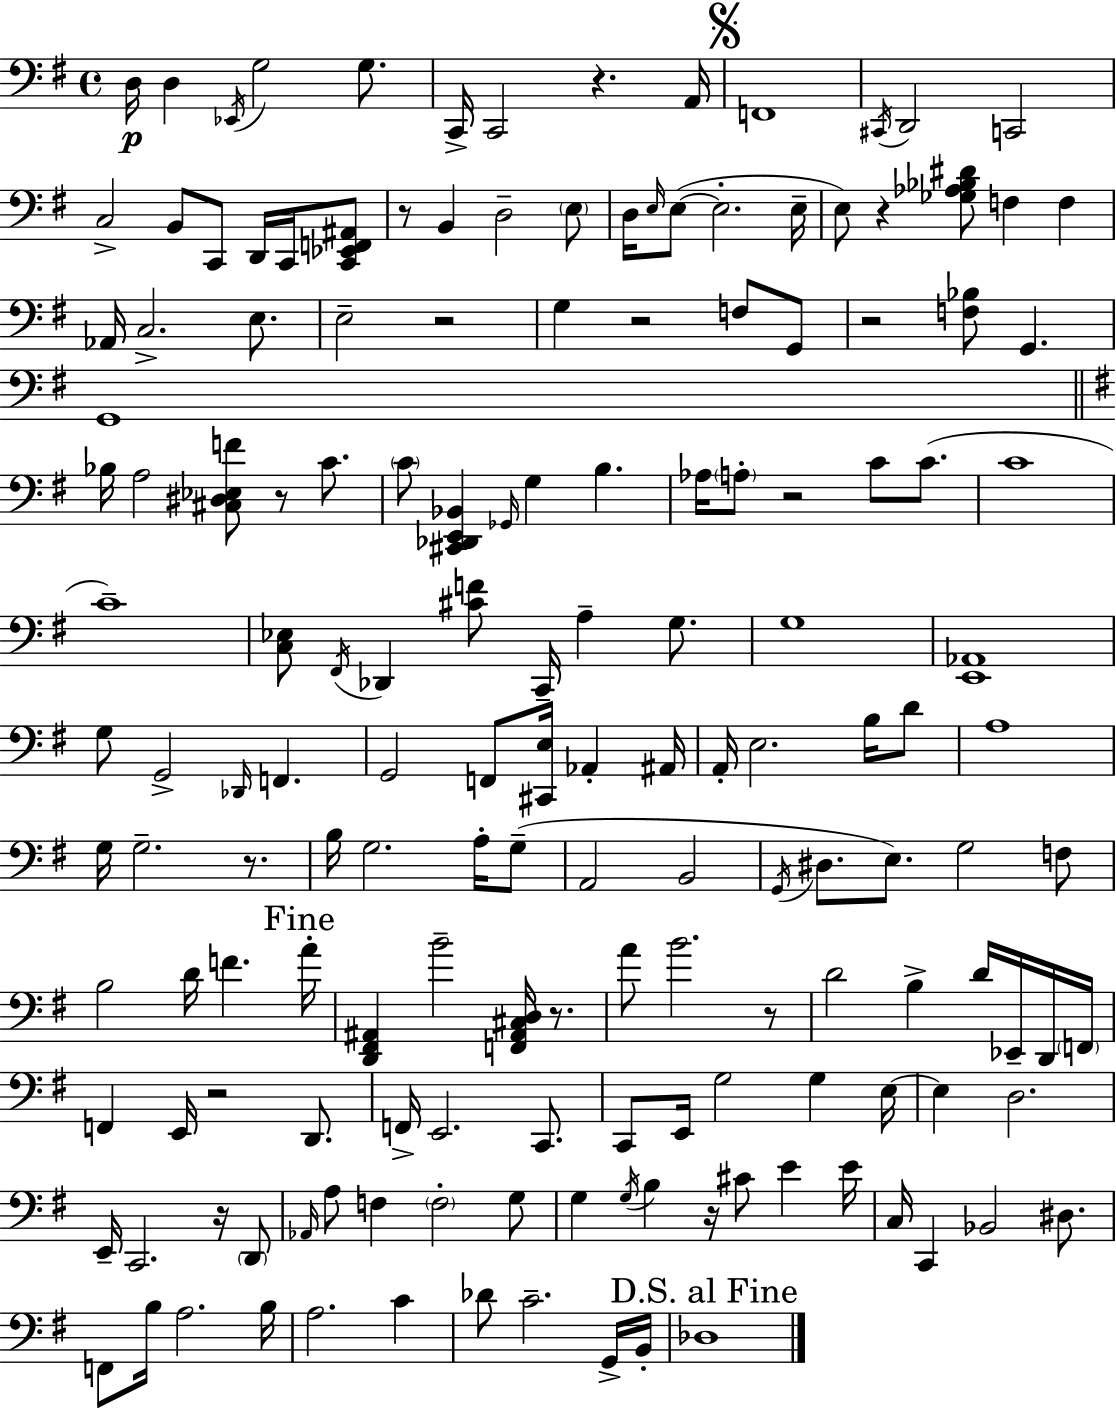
X:1
T:
M:C
L:1/8
K:G clef=bass
!p!D,/2 D,2 {/_E,,/2} G,4 G,3/2 | !accent!C,,/2 C,,4 z3 A,,/2 !segno!| =F,,8 | {/^C,,/2} D,,4 =C,,4 |
!accent!C,4 B,, C,, D,,/2 C,,/2 [C,,_E,,=F,,^A,,] | z B,,2 !tenuto!D,4 E, | D,/2 {E,/2} (E,- .E,6 !tenuto!E,/2 | E,) z2 [_G,_A,_B,^D] =F,2 =F,2 |
_A,,/2 !accent!C,6 E,3/2 | !tenuto!E,4 z4 | G,2 z4 =F, G,, | z4 [=F,_B,] G,,3 |
G,,8 ||
K:G clef=bass
_B,/2 A,4 [^C,^D,_E,=F] z =C3/2 | C [^C,,_D,,E,,_B,,]2 {_G,,/2} =G,2 =B,3 | _A,/2 .=A, z4 C (C3/2 | C8 |
!tenuto!C8) | [C,_E,] {/F,,/2} _D,,2 [^C=F] !tenuto!=C,,/2 !tenuto!A,2 G,3/2 | G,8 | [E,,_A,,]8 |
G, !accent!G,,4 {_D,,/2} =F,,3 | G,,4 =F,, [^C,,E,]/2 ._A,,2 ^A,,/2 | .A,,/2 E,6 B,/2 D | A,8 |
G,/2 !tenuto!G,6 z3/2 | B,/2 G,6 .A,/2 (!tenuto!G, | A,,4 B,,4 | {/G,,/2} ^D,3/2 E,3/2) G,4 =F, |
B,4 D/2 =F3 .A/2 "^Fine"| [D,,F,,^A,,]2 !tenuto!B4 [=F,,^A,,^C,D,]/2 z3/2 | A B6 z | D4 !accent!B,2 D/2 !tenuto!_E,,/2 D,,/2 =F,,/2 |
=F,,2 E,,/2 z4 D,,3/2 | !accent!=F,,/2 E,,6 C,,3/2 | C,, E,,/2 G,4 G,2 E,/2- | E,2 D,6 |
!tenuto!E,,/2 C,,6 z/2 D,, | {_A,,/2} =A, =F,2 .=F,4 G, | G,2 {/G,/2} B,2 z/2 ^C E2 E/2 | C,/2 C,,2 _B,,4 ^D,3/2 |
=F,, B,/2 A,6 B,/2 | A,6 C2 | _D !tenuto!C6 !accent!G,,/2 .B,,/2 | _D,8 "^D.S. al Fine"|]